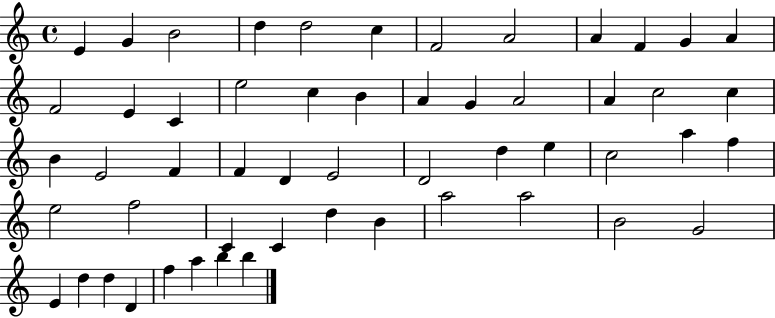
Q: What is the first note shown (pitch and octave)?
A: E4